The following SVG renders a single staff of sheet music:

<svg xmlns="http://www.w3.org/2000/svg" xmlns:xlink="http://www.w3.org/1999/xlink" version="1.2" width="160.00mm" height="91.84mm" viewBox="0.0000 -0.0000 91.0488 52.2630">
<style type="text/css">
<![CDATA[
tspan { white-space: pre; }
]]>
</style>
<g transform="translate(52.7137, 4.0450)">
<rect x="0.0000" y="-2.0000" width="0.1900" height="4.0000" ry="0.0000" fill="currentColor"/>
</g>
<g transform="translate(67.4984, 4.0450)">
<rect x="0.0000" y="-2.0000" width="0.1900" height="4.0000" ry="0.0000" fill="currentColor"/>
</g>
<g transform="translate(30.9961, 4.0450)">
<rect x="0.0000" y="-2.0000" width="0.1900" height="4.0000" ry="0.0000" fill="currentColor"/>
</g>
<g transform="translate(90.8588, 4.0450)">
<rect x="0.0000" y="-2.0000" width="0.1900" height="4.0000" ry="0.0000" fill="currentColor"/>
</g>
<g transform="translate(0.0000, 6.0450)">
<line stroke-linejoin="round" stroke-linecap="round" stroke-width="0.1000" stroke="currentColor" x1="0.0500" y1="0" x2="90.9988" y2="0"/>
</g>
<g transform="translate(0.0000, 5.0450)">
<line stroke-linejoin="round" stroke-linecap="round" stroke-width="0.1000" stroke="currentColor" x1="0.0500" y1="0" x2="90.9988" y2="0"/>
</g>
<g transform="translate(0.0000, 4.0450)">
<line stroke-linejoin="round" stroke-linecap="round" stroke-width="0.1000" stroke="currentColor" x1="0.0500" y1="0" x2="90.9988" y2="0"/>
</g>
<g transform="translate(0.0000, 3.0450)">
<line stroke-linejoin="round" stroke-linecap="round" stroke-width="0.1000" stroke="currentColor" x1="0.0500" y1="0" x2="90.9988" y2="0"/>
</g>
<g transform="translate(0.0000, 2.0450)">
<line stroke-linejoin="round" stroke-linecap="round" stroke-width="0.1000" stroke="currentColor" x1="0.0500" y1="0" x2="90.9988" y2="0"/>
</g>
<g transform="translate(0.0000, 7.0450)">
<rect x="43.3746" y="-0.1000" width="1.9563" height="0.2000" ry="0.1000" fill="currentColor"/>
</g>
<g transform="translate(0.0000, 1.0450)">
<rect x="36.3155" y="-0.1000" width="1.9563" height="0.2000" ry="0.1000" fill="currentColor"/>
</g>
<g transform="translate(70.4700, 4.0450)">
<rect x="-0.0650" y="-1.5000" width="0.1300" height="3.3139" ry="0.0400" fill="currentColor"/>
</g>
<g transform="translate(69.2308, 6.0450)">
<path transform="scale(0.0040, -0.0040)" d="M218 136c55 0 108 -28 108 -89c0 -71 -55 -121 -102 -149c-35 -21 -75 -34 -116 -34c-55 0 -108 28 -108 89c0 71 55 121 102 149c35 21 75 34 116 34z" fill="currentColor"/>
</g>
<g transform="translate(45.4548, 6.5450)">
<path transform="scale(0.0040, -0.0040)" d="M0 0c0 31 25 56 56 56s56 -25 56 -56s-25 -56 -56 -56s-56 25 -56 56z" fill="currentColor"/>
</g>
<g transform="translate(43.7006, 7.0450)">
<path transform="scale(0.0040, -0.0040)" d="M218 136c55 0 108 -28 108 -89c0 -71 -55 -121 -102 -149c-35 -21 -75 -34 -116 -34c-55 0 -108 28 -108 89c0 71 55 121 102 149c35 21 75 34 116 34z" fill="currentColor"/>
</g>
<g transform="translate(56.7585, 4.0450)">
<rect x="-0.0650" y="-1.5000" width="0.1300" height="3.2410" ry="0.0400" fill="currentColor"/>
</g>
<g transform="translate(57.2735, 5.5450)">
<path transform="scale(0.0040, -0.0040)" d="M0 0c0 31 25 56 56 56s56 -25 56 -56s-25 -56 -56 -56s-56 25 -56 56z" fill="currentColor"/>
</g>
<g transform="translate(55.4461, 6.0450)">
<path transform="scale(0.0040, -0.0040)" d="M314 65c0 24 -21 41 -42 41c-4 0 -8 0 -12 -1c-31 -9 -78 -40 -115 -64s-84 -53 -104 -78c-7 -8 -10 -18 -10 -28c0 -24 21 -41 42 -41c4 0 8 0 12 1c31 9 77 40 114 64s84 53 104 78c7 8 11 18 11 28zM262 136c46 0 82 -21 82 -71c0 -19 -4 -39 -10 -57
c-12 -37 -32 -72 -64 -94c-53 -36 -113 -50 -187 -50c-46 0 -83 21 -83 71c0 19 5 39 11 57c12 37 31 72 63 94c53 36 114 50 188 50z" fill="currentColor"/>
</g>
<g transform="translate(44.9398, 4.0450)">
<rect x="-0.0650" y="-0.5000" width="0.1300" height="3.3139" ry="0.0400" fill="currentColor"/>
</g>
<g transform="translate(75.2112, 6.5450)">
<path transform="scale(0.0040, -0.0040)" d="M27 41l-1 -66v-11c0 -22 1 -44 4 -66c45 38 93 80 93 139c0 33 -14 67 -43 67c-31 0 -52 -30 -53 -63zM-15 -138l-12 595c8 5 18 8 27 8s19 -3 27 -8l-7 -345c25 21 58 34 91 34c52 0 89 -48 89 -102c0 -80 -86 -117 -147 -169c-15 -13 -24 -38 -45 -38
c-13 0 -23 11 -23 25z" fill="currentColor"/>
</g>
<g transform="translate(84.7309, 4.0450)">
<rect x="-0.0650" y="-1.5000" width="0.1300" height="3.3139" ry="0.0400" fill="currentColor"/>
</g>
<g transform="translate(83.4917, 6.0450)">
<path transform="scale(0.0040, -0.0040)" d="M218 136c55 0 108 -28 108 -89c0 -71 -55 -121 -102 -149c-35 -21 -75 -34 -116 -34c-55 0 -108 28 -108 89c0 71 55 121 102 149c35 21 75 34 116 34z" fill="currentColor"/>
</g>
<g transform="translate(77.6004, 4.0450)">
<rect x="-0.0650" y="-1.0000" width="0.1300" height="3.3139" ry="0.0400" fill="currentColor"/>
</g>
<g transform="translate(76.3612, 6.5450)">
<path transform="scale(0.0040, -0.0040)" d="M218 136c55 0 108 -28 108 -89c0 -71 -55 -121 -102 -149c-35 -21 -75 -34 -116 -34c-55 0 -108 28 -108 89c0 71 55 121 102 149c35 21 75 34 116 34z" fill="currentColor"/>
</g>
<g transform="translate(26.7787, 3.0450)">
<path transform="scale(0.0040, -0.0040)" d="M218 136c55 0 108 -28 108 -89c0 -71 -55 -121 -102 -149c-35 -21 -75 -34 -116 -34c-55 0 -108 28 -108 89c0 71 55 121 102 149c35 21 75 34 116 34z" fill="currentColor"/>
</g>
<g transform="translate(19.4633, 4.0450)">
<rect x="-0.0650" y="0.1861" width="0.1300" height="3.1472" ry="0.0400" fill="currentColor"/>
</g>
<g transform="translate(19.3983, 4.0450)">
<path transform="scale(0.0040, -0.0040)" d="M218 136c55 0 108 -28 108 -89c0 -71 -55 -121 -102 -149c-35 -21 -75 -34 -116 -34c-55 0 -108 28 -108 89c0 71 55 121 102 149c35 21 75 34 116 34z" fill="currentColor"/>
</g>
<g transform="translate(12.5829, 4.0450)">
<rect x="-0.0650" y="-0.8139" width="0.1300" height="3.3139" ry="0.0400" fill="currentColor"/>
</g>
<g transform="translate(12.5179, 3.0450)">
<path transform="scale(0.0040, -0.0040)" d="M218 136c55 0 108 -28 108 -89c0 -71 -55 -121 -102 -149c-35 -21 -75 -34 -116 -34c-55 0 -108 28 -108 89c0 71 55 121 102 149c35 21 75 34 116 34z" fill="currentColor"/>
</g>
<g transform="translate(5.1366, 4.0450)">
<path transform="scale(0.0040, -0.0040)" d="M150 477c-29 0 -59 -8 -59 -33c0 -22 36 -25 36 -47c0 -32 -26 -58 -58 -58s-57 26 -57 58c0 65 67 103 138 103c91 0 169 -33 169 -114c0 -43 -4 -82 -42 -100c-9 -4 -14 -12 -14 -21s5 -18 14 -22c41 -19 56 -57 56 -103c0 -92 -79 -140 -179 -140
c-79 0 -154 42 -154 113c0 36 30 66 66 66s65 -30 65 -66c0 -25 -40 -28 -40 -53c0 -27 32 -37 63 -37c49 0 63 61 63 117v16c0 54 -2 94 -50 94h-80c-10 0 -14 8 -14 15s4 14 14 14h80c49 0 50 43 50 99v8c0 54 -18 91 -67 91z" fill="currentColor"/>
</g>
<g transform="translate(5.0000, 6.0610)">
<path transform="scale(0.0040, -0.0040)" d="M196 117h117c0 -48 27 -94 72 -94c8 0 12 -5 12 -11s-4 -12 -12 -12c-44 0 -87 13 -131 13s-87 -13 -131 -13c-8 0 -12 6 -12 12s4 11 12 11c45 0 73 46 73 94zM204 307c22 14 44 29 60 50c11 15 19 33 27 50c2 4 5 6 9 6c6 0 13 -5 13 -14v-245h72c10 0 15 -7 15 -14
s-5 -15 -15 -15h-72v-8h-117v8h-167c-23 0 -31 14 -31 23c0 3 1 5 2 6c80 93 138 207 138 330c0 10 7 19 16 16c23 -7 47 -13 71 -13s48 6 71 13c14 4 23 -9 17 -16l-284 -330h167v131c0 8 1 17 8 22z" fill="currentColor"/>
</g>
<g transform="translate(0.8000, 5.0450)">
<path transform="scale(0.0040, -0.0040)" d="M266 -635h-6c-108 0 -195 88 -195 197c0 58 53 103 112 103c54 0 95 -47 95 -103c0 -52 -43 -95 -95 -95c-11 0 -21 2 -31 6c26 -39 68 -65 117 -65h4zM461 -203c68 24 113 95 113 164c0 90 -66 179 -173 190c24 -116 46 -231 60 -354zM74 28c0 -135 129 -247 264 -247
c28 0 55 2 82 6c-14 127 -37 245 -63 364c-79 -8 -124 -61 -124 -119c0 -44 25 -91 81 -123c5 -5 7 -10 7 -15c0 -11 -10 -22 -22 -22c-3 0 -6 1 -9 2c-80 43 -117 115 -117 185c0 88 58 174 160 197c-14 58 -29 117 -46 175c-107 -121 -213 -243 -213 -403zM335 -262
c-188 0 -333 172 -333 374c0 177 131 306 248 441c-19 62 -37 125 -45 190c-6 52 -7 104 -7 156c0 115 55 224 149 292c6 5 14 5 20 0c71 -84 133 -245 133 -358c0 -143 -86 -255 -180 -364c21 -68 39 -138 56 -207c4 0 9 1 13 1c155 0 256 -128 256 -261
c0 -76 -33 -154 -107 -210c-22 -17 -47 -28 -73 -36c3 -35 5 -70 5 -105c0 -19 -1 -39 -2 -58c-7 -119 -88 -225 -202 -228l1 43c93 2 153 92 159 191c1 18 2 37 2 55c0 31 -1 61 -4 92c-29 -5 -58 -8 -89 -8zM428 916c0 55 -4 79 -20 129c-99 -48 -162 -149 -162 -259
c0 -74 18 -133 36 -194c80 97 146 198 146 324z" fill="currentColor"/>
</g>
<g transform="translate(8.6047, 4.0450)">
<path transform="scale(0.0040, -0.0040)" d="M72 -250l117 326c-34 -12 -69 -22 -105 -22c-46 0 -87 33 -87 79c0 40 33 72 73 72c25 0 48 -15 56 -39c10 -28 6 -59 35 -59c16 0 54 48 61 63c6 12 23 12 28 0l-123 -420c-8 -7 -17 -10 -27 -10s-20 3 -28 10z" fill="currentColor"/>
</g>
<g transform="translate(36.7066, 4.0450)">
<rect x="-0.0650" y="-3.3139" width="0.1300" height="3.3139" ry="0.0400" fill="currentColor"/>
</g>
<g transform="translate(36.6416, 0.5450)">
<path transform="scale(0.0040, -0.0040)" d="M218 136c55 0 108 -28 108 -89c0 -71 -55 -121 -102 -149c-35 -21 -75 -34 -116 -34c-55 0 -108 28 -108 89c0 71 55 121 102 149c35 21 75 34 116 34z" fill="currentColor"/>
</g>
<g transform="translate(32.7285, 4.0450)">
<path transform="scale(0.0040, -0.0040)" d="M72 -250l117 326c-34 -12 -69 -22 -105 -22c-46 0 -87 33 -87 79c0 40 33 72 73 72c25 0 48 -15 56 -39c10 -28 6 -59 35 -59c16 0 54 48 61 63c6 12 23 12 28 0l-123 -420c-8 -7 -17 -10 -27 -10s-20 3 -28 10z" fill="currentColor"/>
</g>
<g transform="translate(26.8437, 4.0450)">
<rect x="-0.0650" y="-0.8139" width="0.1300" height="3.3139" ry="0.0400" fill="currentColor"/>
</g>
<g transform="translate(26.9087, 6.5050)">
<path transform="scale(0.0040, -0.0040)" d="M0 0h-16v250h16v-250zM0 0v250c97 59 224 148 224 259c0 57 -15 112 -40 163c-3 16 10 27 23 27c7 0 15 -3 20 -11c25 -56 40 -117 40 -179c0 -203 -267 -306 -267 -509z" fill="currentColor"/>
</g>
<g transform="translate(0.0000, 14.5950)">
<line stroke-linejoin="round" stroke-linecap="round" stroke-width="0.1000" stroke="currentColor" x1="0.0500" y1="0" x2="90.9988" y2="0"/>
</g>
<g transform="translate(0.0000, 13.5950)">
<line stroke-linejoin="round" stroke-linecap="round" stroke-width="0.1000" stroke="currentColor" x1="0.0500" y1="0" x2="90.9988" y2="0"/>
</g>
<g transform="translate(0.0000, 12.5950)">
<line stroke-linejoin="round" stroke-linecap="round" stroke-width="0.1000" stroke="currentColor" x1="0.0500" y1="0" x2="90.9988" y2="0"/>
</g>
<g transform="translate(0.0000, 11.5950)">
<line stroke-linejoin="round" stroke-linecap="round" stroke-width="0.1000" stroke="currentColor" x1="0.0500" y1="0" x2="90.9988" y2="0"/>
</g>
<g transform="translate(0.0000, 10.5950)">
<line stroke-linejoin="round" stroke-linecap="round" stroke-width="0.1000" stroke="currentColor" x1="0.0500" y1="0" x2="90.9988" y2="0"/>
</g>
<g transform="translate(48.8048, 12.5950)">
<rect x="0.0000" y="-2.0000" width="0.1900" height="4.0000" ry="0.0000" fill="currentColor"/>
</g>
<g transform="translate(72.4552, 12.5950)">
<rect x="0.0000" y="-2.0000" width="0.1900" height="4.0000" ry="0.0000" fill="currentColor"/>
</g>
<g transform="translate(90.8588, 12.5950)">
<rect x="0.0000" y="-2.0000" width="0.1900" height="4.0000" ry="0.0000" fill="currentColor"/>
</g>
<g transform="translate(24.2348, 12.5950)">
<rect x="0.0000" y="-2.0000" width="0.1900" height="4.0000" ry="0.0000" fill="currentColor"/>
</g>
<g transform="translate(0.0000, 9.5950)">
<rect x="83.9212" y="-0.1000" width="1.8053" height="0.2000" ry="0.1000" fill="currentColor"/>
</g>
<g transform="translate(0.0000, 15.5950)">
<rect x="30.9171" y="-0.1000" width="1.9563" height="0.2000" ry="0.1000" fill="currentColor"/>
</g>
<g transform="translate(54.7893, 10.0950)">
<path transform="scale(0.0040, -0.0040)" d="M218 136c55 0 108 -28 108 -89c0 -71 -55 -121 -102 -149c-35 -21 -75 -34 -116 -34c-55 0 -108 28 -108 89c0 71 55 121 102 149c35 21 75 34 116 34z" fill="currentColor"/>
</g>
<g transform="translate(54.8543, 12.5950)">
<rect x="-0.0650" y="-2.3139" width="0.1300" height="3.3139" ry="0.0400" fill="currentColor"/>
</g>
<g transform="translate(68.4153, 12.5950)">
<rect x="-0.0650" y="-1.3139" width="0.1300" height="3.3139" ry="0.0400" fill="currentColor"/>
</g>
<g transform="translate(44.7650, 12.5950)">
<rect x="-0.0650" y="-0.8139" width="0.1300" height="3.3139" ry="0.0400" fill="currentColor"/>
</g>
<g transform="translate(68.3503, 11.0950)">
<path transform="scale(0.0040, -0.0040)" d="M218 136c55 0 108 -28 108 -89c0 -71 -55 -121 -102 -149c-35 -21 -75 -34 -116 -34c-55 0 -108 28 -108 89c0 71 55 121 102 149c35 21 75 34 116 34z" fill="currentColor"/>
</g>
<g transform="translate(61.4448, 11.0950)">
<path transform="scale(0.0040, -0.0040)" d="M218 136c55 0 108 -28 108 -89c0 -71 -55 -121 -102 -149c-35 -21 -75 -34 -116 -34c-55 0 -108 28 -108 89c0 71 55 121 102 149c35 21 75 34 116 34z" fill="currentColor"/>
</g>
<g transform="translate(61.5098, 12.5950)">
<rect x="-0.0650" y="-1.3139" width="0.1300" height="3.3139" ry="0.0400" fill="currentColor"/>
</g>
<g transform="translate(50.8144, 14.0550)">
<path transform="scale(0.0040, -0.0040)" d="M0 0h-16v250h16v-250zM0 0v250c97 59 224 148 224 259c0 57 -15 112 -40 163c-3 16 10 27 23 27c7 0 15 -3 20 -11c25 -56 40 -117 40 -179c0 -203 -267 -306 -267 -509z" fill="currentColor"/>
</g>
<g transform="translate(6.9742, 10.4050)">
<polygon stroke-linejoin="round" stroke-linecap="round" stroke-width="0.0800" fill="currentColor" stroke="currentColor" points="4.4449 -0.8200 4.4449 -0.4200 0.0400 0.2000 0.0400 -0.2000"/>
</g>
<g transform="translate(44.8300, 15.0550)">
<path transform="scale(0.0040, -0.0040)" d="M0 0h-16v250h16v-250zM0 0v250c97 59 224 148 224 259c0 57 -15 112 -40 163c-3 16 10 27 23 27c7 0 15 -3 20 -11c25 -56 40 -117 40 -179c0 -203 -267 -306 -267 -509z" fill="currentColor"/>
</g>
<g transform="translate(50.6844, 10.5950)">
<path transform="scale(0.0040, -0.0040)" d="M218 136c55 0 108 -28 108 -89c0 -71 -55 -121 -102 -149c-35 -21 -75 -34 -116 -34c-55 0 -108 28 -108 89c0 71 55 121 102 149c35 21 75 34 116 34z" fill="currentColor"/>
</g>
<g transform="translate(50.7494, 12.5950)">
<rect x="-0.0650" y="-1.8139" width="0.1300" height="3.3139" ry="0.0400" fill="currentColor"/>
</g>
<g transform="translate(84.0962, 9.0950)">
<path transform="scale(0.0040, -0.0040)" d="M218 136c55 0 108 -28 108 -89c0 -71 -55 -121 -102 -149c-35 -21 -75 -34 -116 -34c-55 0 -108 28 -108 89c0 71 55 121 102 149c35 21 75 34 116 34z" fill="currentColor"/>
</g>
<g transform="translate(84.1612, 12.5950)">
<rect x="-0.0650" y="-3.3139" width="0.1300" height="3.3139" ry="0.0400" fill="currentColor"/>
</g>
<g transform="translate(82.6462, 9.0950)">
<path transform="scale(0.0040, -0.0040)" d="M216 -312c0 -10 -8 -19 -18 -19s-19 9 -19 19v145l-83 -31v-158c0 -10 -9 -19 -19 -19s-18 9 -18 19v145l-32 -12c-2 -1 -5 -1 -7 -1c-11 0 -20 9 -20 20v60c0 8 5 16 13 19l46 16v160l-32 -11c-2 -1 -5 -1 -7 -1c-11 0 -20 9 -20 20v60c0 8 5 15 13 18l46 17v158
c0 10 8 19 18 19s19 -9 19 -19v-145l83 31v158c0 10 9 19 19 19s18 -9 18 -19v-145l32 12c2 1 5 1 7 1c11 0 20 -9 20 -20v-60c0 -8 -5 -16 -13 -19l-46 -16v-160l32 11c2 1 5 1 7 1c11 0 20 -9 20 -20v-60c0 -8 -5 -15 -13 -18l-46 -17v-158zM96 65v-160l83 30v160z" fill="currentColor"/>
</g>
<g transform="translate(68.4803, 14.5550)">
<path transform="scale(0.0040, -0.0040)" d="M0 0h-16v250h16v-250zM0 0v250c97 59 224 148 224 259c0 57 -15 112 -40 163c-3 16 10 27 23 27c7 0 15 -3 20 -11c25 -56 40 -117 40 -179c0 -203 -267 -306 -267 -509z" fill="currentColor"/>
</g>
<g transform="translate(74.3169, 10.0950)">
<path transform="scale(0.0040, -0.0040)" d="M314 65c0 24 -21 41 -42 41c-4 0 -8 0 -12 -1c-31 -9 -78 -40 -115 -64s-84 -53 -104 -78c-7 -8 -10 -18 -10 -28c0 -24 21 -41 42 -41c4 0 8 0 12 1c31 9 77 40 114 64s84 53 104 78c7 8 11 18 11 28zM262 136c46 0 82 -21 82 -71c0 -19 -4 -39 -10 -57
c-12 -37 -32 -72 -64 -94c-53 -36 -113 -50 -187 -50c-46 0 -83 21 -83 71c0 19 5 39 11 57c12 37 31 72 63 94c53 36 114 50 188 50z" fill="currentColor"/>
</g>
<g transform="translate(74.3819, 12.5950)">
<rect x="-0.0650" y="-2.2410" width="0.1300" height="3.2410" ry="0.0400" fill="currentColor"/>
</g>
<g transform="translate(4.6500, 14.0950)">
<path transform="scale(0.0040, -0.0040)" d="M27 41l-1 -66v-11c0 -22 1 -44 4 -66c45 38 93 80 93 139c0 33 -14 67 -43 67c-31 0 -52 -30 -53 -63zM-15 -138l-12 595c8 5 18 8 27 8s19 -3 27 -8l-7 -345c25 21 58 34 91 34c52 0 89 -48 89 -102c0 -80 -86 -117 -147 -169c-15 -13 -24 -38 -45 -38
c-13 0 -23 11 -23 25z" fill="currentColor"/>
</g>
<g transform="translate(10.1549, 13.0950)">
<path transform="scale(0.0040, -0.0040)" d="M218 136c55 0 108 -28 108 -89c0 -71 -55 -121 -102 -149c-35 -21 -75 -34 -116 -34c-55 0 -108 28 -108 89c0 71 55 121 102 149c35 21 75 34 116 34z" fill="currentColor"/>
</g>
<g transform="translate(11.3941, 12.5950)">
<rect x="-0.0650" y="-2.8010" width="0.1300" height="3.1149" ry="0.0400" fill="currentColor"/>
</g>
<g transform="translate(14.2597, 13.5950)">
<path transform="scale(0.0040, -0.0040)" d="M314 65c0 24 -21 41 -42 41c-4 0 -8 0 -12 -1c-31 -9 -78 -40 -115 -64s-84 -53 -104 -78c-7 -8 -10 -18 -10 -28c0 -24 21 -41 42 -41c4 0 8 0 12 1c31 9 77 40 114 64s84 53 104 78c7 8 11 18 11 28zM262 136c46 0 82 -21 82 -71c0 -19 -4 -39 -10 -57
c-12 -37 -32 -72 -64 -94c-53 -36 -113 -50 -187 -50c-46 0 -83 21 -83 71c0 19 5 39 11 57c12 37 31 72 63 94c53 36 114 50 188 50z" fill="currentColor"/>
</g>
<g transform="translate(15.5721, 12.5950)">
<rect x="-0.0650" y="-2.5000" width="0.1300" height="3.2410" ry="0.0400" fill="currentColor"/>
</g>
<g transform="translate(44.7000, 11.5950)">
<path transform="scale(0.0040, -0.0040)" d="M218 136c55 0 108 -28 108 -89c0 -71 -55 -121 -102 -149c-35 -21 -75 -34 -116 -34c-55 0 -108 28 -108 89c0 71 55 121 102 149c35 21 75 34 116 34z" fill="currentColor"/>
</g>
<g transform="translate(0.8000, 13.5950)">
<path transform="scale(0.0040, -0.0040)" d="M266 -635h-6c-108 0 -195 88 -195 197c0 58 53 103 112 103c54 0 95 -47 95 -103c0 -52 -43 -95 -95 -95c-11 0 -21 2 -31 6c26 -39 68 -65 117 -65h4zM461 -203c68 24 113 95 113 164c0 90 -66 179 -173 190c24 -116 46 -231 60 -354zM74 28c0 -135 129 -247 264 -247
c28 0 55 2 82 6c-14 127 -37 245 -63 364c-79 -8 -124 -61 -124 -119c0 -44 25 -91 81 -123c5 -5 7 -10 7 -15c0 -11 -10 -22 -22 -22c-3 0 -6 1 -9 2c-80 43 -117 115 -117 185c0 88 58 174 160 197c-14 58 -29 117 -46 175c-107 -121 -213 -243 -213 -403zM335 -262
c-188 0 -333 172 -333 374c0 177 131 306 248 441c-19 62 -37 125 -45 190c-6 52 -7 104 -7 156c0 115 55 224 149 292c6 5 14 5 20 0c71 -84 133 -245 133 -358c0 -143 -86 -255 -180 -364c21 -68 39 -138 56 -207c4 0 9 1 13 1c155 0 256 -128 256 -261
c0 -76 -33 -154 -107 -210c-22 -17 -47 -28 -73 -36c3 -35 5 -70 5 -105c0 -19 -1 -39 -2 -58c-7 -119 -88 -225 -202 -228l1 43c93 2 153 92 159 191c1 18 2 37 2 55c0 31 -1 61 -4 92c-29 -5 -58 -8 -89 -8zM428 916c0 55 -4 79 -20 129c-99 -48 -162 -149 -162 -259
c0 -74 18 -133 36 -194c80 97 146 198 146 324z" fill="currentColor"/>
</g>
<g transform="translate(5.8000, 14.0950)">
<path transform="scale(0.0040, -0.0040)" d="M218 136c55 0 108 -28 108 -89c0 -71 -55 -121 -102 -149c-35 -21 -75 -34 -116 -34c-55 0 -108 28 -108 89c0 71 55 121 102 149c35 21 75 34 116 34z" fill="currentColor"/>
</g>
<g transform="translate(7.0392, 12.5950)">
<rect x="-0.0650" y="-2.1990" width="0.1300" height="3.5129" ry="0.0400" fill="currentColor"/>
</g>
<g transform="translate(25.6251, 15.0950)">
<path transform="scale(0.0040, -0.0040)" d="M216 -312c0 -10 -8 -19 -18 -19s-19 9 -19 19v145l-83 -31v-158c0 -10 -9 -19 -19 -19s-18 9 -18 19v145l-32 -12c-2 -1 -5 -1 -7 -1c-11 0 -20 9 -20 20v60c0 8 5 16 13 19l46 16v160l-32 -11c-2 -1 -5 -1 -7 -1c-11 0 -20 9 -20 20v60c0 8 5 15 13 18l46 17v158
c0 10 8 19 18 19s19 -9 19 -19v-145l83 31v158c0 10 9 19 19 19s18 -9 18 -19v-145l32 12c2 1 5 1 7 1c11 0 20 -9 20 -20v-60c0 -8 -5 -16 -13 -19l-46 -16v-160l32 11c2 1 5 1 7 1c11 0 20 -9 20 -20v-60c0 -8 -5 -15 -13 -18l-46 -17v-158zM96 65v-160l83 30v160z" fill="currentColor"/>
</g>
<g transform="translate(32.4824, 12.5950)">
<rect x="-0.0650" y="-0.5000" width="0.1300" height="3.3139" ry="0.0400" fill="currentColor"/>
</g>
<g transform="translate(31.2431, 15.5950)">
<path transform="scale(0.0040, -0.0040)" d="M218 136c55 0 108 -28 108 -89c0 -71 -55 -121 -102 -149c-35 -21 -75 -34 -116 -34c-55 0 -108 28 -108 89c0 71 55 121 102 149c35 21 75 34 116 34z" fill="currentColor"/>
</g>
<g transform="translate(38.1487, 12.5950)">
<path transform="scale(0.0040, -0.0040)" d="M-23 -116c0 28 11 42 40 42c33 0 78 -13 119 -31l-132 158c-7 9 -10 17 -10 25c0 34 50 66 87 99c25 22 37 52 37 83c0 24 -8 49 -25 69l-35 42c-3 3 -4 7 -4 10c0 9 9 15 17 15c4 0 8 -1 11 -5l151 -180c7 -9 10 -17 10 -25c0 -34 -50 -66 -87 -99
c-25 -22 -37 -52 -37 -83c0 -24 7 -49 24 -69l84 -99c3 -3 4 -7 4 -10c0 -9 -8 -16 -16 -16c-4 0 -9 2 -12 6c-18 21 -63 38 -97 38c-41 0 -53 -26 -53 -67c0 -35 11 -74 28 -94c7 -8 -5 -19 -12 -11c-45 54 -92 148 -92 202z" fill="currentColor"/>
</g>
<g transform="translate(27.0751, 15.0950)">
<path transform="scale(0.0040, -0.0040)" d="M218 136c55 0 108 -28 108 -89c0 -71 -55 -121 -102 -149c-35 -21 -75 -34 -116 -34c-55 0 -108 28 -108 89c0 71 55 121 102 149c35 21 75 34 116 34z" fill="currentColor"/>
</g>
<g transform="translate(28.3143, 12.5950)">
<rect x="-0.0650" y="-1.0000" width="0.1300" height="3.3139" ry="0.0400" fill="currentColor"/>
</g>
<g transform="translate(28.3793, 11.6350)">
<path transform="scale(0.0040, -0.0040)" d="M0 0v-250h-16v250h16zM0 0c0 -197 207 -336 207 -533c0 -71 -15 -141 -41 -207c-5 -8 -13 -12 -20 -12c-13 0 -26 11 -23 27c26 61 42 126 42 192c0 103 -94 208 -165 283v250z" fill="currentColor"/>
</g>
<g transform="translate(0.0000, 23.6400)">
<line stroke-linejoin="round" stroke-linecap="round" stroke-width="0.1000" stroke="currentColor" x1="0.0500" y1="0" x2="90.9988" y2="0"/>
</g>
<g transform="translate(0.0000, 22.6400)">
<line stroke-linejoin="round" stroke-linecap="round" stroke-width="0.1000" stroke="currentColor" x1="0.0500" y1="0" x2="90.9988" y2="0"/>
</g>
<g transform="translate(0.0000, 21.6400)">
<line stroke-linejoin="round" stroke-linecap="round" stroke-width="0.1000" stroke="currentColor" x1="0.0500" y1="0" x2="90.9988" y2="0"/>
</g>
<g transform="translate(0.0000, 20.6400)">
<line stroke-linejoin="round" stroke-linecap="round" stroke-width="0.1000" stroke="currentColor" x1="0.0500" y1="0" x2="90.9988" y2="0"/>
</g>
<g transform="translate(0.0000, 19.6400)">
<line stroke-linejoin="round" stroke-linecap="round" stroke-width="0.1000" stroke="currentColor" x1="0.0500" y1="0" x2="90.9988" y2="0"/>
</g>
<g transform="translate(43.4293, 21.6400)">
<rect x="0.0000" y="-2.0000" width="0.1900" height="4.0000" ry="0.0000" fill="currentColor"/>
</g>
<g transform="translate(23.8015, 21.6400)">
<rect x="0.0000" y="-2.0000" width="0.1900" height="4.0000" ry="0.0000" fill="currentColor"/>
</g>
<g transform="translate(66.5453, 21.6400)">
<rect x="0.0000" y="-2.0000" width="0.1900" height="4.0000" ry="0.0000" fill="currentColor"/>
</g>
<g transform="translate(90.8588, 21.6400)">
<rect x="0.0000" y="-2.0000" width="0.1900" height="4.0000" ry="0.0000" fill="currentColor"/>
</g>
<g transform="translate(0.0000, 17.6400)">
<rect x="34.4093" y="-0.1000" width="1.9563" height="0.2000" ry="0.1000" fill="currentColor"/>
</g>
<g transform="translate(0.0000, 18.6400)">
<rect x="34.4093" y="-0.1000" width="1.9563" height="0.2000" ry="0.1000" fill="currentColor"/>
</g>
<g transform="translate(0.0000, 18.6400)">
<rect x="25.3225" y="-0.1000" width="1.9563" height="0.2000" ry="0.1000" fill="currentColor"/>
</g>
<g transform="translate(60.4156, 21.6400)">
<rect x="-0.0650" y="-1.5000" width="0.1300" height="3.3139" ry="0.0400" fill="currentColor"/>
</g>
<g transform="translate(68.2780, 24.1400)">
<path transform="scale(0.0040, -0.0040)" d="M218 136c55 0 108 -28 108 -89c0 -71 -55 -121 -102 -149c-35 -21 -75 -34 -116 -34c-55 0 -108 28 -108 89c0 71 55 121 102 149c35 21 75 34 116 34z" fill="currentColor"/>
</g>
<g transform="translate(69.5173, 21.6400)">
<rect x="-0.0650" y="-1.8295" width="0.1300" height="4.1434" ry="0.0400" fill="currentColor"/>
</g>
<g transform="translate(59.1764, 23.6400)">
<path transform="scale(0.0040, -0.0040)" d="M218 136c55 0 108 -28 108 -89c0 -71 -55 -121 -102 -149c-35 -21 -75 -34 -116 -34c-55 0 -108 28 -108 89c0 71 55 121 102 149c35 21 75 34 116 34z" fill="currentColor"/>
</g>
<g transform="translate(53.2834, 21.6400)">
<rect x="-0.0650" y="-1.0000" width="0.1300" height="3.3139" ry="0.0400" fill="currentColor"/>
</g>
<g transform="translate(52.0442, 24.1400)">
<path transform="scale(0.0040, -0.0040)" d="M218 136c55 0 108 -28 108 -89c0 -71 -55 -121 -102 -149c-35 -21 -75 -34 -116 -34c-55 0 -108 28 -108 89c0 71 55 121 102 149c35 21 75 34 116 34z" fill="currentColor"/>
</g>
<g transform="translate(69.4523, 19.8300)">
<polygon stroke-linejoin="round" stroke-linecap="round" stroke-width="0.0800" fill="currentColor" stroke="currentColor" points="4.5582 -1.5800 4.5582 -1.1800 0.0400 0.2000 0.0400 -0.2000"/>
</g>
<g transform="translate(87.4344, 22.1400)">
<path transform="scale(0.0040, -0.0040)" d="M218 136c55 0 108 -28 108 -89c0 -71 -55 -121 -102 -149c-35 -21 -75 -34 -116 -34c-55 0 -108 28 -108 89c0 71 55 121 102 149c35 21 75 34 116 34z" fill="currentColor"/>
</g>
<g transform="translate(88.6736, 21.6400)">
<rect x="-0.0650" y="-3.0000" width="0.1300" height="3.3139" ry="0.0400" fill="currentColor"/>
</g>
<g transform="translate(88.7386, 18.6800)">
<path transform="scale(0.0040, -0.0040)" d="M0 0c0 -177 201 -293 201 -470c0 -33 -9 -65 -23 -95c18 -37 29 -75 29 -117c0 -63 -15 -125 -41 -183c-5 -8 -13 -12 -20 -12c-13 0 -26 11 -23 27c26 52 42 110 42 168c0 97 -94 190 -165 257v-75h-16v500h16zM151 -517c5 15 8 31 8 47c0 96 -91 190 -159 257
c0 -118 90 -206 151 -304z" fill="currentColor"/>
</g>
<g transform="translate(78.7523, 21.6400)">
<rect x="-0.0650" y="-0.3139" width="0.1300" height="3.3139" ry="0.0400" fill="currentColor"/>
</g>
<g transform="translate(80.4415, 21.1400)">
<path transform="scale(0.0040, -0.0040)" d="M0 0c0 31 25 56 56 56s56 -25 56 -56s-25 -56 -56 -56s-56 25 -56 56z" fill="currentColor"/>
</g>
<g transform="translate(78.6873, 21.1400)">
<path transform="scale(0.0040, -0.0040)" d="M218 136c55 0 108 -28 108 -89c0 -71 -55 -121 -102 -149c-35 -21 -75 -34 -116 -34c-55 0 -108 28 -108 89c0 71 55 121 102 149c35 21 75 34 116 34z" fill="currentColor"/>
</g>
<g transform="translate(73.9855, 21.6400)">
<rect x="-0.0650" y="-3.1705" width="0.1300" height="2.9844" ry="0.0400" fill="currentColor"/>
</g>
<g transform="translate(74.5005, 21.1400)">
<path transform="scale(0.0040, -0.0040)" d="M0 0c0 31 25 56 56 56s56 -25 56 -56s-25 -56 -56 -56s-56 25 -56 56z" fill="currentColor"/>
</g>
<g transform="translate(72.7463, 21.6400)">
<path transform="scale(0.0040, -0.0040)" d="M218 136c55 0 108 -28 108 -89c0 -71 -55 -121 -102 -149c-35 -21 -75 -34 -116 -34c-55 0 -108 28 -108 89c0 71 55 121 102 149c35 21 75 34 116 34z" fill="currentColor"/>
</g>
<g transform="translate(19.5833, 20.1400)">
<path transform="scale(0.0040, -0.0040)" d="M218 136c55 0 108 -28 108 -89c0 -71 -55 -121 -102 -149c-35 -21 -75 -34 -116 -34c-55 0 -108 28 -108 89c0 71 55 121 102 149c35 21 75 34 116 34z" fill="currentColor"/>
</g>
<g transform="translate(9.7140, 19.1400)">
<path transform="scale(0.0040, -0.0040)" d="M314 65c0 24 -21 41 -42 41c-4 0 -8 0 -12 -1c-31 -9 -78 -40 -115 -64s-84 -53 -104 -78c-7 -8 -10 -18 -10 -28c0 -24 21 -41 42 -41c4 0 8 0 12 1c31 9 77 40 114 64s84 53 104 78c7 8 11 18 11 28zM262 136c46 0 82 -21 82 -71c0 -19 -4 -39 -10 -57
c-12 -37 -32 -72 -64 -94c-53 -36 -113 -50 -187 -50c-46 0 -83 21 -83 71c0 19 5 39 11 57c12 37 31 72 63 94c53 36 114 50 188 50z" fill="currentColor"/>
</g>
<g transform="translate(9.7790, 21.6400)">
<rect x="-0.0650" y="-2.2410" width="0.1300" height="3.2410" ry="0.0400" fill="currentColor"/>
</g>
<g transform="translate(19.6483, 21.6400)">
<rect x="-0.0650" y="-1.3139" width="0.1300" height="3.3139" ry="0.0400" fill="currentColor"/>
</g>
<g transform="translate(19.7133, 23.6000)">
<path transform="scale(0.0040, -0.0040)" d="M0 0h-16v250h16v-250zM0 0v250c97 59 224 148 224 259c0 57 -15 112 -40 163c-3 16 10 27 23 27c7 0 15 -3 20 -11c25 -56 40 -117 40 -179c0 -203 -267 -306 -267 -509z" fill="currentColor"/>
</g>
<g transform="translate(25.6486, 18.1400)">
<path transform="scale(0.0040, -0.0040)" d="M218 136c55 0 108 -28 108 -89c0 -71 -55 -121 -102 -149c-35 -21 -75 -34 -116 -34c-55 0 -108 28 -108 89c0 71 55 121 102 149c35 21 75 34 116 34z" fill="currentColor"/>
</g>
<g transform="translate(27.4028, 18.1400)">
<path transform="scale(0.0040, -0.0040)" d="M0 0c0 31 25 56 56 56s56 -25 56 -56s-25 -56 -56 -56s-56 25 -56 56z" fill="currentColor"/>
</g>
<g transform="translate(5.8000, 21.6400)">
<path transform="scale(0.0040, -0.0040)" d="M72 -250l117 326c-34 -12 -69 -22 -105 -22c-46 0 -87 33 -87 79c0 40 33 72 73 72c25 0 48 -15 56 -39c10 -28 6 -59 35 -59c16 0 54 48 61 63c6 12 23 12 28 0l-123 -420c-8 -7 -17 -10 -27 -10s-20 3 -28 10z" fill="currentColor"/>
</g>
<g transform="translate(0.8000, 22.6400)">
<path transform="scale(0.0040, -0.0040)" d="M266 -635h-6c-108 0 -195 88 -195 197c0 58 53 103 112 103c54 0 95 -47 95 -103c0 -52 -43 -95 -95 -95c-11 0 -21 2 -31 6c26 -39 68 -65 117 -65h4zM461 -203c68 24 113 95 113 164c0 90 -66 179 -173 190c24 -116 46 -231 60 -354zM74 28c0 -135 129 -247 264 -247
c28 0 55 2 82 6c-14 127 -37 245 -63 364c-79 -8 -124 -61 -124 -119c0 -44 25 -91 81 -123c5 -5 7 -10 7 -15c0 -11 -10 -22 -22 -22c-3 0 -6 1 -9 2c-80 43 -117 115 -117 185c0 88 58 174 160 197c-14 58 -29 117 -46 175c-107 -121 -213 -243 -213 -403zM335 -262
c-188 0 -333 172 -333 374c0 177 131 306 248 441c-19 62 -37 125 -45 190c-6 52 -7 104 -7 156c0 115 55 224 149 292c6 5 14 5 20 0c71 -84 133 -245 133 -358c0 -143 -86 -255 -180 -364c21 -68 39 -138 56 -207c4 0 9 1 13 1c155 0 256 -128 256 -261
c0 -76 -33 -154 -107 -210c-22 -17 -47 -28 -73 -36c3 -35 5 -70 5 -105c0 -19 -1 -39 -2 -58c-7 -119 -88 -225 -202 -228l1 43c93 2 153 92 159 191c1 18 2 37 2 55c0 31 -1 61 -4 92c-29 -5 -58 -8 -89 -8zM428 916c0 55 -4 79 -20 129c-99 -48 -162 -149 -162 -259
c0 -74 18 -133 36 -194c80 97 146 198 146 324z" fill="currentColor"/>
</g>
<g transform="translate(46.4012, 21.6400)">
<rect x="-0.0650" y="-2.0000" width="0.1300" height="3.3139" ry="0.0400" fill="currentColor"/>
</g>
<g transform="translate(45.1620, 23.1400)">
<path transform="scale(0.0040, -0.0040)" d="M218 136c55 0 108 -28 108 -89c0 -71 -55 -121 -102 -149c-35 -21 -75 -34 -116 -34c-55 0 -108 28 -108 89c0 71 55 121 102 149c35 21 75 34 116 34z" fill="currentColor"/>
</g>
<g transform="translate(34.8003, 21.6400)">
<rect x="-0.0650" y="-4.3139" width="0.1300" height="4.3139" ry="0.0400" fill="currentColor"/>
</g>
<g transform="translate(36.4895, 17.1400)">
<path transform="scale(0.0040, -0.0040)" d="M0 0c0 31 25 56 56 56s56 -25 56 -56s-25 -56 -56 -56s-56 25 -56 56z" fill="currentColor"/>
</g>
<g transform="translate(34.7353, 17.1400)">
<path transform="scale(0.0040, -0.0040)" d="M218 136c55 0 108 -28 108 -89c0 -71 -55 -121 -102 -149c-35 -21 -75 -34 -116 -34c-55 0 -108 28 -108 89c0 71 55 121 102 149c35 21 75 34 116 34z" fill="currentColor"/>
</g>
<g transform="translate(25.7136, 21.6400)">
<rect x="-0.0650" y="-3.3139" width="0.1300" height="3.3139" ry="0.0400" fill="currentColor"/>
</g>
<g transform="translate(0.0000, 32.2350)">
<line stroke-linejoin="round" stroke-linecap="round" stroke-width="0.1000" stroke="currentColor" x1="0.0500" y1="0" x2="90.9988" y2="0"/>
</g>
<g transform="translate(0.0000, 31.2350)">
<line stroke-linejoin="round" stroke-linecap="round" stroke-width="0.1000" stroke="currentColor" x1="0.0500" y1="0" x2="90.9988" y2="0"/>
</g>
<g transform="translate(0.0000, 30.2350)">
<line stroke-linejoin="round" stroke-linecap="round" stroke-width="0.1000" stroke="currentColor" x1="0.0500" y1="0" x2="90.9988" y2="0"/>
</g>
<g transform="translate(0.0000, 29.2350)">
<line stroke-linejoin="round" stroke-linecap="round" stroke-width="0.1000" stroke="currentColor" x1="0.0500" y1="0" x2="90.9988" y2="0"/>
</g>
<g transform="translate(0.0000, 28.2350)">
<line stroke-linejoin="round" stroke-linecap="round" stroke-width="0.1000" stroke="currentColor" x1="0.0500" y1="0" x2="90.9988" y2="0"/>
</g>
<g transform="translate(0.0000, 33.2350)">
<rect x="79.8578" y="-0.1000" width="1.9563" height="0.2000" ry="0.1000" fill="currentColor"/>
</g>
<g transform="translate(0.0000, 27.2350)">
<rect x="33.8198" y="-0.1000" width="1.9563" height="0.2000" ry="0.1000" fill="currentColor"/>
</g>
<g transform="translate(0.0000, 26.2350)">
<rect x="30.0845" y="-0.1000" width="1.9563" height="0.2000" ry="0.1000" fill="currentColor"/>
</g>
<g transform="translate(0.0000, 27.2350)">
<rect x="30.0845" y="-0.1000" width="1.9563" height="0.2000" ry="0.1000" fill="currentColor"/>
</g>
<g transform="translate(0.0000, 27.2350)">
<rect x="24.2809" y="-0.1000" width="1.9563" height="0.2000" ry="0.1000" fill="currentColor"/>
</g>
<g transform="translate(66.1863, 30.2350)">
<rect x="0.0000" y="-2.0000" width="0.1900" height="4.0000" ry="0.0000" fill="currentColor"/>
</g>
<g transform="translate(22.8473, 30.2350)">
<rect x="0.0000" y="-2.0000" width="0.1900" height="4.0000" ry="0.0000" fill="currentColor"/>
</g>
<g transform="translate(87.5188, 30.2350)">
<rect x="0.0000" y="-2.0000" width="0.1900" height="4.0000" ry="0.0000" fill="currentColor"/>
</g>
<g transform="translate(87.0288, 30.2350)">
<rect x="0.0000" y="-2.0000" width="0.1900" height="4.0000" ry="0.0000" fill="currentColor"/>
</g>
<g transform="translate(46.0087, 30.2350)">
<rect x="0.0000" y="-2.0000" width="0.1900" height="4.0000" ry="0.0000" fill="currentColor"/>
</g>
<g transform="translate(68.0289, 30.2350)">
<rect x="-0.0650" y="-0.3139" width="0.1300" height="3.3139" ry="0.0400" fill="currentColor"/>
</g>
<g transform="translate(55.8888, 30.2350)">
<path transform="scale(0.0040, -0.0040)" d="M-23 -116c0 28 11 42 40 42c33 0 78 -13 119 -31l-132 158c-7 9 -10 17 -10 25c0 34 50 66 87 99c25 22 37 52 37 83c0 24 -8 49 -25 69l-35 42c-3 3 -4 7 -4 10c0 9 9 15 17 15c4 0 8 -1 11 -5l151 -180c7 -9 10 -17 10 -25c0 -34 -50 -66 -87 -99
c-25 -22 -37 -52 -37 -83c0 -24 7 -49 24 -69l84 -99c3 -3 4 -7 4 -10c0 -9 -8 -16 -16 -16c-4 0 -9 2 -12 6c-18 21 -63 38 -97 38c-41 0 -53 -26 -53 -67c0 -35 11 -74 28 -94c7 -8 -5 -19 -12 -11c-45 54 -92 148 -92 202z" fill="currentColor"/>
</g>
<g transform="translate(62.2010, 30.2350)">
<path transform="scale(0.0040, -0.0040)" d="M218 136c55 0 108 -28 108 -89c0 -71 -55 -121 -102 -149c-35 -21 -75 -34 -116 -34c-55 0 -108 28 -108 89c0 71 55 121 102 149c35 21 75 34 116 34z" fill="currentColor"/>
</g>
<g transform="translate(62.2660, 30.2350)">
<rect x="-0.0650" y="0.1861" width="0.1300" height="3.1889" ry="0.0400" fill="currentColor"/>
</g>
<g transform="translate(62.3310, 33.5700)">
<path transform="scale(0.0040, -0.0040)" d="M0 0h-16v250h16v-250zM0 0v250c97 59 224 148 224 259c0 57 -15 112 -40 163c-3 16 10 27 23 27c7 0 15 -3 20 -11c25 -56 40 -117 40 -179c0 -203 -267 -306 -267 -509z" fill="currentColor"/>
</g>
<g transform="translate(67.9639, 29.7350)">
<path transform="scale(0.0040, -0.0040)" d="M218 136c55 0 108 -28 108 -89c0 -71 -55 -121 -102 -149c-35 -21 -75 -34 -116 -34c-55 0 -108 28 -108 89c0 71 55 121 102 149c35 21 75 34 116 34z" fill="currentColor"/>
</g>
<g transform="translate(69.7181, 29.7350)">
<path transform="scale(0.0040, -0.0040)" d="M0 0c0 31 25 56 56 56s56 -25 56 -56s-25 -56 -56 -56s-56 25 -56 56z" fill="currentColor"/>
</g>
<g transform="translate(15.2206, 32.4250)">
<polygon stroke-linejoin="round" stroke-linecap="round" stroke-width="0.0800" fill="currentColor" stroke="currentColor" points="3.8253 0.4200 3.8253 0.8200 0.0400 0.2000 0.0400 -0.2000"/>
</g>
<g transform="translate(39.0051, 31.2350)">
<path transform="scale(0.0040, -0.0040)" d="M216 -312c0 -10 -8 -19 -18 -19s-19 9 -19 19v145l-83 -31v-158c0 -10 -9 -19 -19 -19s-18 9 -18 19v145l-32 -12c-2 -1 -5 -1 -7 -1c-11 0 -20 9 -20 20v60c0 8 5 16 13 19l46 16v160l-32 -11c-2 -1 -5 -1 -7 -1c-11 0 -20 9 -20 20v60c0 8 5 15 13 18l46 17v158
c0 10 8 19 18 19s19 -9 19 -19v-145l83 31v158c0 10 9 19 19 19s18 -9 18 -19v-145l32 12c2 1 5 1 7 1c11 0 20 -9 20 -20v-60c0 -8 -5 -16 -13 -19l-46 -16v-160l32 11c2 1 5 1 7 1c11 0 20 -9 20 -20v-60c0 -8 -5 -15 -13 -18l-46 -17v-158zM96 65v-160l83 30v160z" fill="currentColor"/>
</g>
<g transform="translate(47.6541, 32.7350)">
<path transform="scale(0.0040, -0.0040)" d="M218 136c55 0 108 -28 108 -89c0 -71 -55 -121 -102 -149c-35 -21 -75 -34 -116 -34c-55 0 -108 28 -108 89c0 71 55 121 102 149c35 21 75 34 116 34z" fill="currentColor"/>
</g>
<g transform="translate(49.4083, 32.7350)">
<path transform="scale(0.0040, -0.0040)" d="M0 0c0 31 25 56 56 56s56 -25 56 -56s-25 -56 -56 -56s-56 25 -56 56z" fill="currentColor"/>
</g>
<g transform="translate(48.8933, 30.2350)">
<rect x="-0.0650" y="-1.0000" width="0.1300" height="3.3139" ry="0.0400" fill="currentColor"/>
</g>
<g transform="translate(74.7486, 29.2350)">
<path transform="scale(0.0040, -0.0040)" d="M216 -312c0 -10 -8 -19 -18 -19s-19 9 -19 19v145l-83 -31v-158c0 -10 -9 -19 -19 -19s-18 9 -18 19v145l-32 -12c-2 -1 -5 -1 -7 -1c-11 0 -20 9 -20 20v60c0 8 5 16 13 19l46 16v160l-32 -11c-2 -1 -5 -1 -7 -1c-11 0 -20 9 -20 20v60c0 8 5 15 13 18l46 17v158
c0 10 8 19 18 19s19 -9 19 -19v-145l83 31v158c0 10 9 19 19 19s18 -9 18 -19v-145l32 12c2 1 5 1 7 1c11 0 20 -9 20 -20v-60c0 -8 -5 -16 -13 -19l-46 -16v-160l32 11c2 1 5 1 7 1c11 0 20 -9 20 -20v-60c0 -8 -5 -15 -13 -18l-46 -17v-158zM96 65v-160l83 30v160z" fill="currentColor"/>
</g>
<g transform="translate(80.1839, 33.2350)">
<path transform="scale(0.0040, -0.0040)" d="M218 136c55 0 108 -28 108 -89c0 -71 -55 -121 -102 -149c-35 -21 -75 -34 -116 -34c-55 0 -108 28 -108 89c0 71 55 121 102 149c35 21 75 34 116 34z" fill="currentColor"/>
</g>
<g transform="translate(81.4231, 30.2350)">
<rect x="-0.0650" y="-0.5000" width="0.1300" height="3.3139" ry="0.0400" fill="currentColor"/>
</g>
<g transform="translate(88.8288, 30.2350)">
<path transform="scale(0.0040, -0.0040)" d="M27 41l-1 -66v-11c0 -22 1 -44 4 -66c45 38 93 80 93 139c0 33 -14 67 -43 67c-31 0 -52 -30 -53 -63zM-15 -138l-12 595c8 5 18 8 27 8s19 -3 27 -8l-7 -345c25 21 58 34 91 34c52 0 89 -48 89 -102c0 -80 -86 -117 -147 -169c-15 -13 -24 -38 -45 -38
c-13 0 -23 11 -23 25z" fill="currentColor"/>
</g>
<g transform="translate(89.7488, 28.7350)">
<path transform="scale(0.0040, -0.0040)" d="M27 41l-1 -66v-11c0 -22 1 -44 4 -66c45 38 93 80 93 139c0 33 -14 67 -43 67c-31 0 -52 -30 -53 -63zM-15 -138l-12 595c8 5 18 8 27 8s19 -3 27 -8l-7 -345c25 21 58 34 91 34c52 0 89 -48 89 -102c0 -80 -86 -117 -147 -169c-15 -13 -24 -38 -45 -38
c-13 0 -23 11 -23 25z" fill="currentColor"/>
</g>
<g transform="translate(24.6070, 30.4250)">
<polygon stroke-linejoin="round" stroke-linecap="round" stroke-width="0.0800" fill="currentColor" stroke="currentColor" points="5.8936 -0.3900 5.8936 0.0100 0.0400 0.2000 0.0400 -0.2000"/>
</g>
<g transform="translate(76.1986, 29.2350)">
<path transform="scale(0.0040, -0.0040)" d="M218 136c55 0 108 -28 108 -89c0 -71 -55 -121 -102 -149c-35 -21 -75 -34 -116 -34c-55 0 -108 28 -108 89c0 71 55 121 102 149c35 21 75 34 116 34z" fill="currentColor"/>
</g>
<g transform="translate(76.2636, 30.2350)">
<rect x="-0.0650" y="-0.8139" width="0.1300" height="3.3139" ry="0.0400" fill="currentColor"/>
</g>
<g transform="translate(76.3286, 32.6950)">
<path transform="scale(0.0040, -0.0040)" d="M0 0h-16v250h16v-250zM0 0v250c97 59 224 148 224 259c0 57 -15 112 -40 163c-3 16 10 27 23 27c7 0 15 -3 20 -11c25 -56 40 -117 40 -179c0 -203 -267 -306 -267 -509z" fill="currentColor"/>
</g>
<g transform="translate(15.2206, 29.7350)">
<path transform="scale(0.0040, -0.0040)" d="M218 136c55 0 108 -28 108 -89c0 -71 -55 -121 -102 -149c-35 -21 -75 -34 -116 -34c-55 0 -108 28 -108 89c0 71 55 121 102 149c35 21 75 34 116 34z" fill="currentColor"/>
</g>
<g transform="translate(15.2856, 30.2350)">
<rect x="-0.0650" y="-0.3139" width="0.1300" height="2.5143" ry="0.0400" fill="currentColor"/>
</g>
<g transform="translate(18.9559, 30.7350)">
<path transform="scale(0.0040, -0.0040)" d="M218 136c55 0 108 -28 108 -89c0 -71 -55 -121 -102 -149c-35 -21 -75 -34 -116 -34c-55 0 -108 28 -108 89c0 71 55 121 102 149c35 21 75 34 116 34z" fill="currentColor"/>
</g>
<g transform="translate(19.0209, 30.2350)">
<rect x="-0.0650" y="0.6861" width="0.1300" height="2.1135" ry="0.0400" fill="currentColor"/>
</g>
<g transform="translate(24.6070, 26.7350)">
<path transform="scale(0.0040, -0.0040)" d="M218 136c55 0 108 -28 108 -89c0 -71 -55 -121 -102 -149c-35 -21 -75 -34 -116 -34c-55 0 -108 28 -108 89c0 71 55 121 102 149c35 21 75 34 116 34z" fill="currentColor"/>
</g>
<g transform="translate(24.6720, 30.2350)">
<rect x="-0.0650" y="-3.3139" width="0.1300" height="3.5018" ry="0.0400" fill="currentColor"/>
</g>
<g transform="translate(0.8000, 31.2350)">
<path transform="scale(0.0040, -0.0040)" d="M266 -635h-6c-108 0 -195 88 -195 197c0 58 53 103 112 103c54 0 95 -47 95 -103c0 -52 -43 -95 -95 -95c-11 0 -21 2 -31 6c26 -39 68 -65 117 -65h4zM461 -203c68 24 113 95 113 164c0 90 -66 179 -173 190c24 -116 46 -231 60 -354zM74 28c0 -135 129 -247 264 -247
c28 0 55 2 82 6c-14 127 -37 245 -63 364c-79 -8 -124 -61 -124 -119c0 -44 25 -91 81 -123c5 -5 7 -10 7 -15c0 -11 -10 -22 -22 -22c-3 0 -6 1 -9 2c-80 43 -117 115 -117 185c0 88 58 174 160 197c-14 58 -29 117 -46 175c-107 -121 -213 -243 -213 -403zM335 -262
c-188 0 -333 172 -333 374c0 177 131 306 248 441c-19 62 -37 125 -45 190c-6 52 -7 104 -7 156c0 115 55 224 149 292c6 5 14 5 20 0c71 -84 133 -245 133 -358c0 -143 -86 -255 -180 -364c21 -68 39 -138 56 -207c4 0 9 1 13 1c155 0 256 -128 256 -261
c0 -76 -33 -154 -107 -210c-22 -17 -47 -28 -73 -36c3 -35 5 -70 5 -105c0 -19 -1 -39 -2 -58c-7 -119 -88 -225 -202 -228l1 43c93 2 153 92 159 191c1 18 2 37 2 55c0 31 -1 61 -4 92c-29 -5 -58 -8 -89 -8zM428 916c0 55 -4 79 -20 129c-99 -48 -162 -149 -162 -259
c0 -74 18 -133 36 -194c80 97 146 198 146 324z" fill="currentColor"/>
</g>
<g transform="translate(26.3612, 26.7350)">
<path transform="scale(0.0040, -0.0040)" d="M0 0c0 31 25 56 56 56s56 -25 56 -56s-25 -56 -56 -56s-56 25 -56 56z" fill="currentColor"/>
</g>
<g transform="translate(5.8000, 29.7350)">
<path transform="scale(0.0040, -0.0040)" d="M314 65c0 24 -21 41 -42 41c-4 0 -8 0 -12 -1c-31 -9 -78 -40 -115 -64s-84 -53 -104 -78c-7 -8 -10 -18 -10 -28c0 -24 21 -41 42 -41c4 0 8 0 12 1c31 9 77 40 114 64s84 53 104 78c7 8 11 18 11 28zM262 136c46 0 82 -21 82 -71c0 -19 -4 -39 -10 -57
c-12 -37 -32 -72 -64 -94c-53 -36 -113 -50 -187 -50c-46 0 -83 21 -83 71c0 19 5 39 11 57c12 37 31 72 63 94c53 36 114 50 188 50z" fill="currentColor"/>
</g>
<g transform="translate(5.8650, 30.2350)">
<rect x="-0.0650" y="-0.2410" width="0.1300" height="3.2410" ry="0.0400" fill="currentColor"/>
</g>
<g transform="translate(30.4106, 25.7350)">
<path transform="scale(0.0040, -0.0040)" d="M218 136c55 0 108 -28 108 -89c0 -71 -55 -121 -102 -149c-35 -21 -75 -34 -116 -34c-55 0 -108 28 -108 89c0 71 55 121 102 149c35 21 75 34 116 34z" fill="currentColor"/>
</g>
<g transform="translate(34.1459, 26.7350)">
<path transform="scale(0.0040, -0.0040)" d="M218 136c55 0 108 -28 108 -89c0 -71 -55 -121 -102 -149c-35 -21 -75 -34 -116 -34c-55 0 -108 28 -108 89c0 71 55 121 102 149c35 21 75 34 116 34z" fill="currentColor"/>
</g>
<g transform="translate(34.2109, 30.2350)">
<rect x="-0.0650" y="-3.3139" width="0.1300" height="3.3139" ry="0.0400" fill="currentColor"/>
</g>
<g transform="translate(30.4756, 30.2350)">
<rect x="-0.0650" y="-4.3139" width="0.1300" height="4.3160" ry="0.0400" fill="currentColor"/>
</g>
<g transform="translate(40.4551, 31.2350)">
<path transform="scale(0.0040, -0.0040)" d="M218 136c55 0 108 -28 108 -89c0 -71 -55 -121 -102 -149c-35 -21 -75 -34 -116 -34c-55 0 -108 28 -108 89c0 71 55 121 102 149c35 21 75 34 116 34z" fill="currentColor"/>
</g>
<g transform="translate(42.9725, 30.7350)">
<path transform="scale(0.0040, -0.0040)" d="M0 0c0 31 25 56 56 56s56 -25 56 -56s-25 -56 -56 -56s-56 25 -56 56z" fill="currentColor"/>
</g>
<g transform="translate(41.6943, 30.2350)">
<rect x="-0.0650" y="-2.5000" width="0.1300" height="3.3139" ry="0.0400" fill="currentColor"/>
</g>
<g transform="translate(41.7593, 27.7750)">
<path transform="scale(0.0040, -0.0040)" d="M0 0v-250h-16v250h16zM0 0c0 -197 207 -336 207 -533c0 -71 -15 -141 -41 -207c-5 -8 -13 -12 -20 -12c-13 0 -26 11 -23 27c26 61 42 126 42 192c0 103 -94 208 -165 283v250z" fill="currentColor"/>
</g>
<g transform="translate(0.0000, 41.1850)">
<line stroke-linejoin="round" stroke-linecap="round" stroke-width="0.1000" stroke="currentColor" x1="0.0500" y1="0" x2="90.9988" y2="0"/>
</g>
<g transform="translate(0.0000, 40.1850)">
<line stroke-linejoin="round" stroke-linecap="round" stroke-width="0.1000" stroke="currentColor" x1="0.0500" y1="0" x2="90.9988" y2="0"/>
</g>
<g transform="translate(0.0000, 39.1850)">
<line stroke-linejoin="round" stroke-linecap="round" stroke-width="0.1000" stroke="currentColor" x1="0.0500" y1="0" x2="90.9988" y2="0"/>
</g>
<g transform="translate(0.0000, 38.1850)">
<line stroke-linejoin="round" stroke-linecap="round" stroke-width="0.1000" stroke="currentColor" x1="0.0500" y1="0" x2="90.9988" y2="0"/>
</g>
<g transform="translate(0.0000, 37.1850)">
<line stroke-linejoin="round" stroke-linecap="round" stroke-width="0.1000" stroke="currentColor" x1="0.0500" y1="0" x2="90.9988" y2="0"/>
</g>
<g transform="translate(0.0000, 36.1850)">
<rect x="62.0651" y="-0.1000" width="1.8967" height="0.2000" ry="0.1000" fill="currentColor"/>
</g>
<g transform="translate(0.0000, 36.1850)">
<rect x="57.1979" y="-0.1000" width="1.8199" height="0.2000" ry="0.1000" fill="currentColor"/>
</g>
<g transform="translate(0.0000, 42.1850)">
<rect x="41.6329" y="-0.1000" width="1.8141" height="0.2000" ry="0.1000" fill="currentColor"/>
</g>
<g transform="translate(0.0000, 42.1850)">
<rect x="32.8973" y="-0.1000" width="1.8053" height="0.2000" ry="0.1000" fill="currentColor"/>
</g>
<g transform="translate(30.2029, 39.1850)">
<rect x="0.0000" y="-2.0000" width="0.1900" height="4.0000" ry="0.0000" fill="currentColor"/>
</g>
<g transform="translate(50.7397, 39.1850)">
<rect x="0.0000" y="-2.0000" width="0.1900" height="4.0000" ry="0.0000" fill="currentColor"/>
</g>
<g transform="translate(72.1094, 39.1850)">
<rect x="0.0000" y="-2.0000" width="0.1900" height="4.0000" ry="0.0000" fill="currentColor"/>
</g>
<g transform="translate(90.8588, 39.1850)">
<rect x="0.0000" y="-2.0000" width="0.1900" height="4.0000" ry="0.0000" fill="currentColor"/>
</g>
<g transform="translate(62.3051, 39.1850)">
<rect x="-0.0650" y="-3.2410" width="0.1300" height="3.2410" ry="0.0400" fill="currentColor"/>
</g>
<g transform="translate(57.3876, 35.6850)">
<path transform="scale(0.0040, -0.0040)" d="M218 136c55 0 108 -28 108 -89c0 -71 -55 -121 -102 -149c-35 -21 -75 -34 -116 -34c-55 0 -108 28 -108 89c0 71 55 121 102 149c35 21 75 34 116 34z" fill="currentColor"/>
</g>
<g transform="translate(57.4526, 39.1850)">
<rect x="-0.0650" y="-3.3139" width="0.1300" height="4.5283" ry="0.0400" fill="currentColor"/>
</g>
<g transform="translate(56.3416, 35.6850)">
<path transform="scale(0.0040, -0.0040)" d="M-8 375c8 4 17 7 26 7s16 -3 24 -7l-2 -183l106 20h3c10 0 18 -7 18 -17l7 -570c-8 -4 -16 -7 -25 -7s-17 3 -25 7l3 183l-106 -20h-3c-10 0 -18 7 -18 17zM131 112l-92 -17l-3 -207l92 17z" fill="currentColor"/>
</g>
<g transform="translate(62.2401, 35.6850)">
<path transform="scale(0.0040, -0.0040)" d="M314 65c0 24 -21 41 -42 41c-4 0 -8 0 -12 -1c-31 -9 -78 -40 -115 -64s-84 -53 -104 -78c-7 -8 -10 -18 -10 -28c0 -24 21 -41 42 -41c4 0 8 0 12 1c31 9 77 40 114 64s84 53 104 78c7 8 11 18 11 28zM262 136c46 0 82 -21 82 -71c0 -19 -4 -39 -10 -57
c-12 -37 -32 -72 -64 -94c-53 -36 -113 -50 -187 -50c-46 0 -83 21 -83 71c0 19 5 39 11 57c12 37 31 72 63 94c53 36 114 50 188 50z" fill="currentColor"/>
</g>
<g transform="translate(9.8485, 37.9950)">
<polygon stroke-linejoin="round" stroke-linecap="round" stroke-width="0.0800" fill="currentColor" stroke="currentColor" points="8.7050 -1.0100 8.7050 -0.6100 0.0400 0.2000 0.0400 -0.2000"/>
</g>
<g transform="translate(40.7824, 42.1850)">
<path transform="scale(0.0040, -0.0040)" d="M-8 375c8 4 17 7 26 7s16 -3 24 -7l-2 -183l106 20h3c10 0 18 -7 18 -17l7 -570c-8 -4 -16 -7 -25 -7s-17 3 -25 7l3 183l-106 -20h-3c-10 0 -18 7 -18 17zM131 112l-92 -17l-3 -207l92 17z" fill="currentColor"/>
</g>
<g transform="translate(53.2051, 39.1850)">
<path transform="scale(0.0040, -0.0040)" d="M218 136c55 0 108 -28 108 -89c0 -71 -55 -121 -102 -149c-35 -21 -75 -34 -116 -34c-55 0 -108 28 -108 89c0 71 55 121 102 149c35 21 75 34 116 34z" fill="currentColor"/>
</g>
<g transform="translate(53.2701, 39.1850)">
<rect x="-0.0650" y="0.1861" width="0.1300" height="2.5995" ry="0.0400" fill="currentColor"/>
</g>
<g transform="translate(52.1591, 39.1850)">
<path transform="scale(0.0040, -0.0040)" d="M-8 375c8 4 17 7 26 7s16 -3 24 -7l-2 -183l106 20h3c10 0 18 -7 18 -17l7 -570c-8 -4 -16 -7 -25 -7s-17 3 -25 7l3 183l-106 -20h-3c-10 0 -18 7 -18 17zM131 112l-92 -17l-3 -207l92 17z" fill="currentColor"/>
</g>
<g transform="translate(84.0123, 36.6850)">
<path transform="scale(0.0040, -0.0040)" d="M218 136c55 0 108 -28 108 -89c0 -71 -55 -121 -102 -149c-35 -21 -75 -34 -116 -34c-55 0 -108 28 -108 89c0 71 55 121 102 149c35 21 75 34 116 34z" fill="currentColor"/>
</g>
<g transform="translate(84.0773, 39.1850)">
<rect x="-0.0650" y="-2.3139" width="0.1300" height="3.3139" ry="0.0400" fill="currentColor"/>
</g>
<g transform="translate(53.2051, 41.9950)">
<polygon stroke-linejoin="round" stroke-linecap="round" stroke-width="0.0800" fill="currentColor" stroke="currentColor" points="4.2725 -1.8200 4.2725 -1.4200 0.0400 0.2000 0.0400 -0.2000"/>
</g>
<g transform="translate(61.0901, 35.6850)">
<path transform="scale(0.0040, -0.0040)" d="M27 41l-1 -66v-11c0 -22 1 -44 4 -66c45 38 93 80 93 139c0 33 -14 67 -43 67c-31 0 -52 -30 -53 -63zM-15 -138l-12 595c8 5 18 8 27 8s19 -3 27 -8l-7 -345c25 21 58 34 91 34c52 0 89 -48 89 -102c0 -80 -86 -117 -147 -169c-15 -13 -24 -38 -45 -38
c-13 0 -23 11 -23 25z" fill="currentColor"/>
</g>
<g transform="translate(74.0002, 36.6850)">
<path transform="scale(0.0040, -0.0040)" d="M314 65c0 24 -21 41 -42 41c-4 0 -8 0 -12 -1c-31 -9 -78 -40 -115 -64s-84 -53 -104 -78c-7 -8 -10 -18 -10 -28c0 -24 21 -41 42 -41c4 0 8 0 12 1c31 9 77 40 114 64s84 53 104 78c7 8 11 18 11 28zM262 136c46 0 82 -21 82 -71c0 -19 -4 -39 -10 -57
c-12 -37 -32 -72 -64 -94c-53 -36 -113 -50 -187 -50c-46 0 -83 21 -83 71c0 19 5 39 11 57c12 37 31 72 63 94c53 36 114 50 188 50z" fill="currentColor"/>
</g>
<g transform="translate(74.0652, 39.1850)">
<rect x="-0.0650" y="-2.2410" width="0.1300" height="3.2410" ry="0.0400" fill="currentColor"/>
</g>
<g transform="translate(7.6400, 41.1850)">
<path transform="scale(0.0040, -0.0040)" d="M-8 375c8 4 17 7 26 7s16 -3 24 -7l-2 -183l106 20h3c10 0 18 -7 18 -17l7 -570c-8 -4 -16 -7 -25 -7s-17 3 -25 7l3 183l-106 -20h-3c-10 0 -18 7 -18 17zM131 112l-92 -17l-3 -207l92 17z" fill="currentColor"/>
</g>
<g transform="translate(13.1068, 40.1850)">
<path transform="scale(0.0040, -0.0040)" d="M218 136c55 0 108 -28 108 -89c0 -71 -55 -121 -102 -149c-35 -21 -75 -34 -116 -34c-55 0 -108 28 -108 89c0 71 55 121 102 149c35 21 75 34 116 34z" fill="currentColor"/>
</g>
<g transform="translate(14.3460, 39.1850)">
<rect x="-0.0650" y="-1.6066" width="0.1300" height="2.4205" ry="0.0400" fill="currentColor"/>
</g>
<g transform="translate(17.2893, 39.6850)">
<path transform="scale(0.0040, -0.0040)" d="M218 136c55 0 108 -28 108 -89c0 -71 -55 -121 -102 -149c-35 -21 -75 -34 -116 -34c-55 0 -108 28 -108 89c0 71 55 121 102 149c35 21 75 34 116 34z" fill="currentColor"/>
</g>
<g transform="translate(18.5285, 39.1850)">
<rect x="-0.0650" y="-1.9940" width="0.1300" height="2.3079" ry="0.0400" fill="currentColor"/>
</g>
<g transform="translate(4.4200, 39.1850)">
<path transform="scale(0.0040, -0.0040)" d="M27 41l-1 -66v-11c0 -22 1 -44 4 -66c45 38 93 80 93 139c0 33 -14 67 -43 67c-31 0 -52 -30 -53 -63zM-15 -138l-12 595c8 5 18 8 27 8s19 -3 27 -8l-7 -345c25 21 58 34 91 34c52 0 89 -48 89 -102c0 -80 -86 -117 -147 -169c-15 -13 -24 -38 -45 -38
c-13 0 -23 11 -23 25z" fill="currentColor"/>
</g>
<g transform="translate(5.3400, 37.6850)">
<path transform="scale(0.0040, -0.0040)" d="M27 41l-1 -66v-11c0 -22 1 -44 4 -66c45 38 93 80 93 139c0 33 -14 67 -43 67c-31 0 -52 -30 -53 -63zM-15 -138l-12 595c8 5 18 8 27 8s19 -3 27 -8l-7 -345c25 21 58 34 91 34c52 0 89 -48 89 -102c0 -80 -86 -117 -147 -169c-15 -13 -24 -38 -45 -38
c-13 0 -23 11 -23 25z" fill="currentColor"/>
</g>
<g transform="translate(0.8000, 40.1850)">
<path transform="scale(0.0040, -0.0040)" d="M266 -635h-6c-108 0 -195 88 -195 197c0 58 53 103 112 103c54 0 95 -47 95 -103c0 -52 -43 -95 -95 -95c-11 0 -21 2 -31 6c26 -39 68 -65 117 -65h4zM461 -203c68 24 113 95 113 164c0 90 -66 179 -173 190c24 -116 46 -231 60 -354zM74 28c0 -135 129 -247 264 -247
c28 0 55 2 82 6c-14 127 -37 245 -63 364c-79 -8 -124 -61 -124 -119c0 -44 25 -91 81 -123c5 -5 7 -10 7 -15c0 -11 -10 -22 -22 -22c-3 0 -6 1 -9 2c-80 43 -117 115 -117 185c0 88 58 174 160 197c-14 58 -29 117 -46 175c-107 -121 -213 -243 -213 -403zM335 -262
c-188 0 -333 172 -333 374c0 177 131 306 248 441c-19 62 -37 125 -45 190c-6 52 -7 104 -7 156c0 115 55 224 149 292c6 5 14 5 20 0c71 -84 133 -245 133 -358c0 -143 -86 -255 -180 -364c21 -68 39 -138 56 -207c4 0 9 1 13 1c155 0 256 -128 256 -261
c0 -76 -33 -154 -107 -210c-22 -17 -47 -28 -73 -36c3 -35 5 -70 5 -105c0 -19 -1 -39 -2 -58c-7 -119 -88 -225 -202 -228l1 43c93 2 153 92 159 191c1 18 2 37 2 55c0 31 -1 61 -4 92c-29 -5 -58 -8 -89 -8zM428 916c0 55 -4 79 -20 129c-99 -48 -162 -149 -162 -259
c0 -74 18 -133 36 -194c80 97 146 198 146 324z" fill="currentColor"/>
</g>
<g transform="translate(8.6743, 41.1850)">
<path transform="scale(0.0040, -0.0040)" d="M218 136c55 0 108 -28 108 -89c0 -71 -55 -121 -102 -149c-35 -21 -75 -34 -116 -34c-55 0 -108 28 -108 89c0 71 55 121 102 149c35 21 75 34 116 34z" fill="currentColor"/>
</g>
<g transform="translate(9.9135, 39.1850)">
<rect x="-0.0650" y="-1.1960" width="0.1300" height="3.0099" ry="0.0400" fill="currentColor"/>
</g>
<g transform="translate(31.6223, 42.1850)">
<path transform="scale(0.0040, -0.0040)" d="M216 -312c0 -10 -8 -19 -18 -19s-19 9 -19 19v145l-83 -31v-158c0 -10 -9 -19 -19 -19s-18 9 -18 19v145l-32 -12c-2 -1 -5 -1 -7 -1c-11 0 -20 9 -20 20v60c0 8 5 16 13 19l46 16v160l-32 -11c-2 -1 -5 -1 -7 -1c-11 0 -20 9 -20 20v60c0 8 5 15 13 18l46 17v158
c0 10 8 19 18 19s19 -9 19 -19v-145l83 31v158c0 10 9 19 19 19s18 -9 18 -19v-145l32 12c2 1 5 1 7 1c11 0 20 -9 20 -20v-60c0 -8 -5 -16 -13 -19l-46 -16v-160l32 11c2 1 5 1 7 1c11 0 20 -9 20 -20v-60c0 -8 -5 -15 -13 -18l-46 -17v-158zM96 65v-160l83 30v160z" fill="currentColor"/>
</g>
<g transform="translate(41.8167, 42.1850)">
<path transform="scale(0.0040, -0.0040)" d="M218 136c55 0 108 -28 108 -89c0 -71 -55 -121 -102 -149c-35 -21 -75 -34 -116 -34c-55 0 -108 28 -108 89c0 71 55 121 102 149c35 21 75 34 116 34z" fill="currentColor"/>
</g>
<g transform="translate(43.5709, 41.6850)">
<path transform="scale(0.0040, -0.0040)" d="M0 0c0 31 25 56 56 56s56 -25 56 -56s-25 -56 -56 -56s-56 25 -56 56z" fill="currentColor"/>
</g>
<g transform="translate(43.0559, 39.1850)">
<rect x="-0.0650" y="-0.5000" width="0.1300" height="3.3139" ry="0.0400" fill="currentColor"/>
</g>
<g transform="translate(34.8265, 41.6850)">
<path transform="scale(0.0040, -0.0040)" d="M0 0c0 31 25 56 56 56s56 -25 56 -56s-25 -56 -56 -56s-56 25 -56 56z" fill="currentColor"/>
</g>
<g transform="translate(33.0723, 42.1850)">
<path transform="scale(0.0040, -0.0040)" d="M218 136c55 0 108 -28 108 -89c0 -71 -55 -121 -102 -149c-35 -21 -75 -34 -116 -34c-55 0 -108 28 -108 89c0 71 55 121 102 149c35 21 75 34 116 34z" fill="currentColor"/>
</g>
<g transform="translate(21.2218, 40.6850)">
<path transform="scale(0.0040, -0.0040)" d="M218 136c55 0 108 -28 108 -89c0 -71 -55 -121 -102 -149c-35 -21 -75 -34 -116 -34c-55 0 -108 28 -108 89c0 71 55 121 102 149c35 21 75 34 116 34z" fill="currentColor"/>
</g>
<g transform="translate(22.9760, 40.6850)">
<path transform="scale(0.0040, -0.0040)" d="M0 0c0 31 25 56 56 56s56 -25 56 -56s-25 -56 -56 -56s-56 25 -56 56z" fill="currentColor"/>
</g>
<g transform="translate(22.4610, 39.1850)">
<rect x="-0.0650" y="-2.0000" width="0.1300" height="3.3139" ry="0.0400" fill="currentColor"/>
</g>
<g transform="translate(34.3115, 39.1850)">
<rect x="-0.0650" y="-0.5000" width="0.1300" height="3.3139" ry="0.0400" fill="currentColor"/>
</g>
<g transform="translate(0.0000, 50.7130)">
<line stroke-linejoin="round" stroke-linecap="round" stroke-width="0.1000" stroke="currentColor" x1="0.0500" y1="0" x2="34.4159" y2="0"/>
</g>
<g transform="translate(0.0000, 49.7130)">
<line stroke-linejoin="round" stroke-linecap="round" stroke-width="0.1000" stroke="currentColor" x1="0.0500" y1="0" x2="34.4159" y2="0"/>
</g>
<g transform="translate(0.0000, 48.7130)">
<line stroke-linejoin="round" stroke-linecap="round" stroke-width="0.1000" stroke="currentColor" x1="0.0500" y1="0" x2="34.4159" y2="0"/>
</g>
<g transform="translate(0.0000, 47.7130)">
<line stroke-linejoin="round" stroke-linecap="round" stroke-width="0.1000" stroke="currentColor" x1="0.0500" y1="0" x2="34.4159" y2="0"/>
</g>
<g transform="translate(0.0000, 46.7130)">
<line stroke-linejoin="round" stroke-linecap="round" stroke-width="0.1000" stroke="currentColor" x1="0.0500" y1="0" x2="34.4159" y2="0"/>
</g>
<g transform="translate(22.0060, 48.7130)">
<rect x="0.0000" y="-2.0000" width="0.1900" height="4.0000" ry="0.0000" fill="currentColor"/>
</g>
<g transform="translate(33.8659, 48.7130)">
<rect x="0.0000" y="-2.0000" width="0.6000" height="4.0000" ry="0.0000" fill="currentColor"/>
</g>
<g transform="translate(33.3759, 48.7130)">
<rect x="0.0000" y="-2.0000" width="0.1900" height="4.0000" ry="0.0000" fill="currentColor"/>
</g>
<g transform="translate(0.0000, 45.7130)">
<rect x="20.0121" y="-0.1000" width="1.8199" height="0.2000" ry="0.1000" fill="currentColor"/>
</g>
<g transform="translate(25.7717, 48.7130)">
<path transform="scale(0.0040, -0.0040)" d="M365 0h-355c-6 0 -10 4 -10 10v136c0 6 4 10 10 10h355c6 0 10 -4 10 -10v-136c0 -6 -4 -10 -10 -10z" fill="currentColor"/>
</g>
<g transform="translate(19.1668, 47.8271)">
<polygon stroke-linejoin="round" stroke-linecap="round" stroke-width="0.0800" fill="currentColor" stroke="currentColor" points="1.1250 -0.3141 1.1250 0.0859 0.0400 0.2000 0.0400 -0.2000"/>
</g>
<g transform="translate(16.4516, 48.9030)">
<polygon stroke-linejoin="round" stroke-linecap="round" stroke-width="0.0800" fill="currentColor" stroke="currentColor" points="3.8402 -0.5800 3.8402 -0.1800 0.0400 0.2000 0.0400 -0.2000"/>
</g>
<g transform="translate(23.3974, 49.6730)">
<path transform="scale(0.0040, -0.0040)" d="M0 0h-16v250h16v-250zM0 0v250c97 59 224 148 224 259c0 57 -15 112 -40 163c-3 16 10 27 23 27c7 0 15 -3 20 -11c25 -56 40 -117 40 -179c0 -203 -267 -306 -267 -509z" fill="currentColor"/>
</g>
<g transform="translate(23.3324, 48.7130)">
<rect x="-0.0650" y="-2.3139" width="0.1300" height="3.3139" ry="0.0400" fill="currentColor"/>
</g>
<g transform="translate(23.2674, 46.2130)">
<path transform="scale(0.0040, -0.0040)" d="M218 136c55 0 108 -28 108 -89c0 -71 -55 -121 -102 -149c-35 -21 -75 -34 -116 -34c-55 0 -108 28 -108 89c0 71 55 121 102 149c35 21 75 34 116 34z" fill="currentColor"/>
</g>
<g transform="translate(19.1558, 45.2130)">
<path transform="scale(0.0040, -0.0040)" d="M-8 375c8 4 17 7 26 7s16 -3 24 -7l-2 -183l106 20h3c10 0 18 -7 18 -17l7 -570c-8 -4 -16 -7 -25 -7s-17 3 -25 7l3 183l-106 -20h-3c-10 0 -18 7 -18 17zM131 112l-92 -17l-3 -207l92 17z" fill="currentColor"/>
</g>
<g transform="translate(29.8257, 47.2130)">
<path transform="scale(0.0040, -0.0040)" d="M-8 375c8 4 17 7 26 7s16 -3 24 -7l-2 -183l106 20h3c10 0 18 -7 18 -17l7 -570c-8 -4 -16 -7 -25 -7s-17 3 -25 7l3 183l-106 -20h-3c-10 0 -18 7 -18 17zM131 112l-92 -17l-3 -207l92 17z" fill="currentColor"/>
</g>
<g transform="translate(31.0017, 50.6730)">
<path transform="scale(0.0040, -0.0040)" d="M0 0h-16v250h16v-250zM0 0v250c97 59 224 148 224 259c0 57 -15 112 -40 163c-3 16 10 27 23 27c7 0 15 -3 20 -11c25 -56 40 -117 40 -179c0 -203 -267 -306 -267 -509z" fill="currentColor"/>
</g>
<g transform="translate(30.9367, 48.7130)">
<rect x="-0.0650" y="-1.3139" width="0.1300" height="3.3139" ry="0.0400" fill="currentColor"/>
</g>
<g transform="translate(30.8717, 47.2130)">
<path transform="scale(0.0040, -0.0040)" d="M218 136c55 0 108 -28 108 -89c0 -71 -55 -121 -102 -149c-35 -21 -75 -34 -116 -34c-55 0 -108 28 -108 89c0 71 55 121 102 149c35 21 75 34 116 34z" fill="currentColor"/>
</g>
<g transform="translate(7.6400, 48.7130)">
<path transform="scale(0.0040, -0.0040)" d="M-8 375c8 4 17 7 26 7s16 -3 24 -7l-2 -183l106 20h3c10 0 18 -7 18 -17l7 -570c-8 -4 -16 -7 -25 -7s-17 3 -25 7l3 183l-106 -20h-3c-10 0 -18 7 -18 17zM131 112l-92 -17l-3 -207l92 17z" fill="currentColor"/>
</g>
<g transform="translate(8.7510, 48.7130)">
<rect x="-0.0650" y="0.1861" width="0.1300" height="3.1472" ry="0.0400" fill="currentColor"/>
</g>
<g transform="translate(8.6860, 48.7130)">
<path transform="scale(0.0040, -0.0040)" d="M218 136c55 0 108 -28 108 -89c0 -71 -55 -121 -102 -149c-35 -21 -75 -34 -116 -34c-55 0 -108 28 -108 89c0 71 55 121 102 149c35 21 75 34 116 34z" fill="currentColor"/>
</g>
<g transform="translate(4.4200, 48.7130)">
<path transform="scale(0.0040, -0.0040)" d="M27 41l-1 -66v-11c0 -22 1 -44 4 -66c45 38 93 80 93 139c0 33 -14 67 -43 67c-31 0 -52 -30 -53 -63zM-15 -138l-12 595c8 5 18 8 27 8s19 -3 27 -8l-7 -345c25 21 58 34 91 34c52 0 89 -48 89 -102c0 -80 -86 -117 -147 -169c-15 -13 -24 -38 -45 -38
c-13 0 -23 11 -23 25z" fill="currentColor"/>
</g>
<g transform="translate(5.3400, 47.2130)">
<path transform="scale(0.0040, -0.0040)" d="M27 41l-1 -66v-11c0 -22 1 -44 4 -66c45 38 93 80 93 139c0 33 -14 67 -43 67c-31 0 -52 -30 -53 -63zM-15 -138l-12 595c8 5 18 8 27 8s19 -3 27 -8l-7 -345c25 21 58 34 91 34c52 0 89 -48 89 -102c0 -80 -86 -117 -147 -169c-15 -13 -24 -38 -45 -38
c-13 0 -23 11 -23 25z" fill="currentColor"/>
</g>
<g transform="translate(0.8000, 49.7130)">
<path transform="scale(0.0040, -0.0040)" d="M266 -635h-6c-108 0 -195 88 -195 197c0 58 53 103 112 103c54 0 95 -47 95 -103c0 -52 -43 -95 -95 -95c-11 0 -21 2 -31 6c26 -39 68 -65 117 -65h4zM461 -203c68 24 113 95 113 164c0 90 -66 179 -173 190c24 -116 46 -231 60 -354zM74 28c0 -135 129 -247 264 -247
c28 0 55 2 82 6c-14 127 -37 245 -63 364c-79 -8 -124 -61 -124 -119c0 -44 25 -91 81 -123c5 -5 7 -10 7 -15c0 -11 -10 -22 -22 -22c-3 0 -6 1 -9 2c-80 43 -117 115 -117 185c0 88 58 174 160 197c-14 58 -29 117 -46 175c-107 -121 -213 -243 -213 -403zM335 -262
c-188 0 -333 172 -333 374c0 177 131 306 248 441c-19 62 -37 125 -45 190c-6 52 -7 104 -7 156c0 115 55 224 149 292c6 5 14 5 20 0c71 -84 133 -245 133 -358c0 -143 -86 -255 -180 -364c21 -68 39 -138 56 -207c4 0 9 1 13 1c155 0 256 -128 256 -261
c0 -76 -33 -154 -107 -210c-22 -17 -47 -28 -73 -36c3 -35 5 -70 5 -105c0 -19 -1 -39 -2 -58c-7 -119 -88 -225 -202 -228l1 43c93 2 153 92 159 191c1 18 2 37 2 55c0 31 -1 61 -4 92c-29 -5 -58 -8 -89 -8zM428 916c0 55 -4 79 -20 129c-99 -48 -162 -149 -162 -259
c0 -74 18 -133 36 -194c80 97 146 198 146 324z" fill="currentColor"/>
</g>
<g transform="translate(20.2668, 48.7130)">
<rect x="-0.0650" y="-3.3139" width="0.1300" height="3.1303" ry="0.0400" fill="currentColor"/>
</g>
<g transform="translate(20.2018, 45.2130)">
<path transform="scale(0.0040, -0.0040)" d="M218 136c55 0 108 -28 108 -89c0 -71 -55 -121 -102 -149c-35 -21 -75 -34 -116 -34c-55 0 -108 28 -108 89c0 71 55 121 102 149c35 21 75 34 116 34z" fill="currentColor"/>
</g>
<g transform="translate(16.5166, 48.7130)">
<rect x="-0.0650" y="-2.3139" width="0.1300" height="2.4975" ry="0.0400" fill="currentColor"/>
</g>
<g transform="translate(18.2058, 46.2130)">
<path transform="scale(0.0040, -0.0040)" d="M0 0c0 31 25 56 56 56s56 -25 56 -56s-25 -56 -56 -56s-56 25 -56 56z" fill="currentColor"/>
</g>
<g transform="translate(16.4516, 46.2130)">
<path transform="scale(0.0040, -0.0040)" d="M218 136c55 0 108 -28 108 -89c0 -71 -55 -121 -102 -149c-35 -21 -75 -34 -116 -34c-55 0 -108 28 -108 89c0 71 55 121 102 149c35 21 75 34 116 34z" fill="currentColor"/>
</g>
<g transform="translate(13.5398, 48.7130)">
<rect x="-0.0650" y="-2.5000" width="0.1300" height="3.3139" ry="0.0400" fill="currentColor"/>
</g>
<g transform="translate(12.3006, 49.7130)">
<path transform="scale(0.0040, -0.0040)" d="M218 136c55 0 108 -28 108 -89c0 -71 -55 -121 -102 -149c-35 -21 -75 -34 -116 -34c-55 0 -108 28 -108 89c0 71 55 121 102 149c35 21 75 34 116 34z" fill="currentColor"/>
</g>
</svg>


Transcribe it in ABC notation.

X:1
T:
M:3/4
L:1/8
K:C
z d2 B2 d | z b2 C3 | E6 | E2 _D2 E2 |
_F A G4 | ^D C2 z2 =d | f g2 e2 e | g4 ^b2 |
z g4 e | b3 d'3 | F2 D2 E2 | D B3/2 c3 A/2 |
c4 c A | b3/2 d' b2 ^G3/2 | D3 z2 B | c3 ^d C2 ||
K:Bb
=E G A F3 | ^C3 =C3 | =B =b _b4 | g4 g2 |
=B2 G2 g3/2 =b/2 | g z4 =e |]